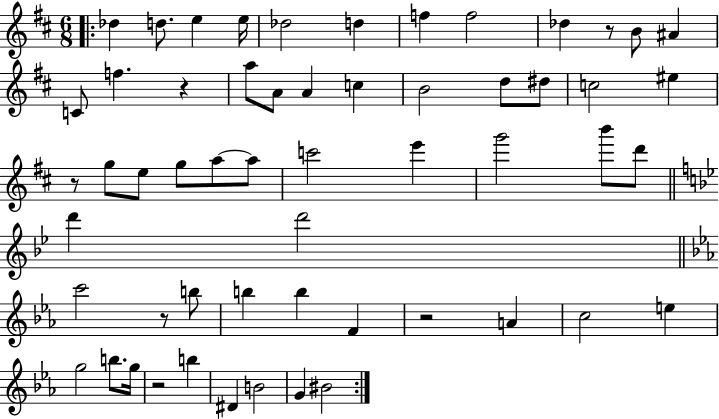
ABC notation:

X:1
T:
M:6/8
L:1/8
K:D
|: _d2 =d3/2 e2 e/2 | _d4 =d2 | =f2 =f4 | _d2 z B ^A2 |
=C =f3 z2 | a A A2 =c2 | B4 d ^d | =c4 ^e2 |
z g e g a- a | =c'4 e'2 | g'4 b' d' ||
K:Bb
d'2 d'4 ||
K:Cm
c'4 z =b | =b2 =b2 F2 | z4 =A2 | c4 =e2 |
g4 =b3/2 g/2 | z4 =b2 | ^D2 =B4 | G2 ^B4 :|